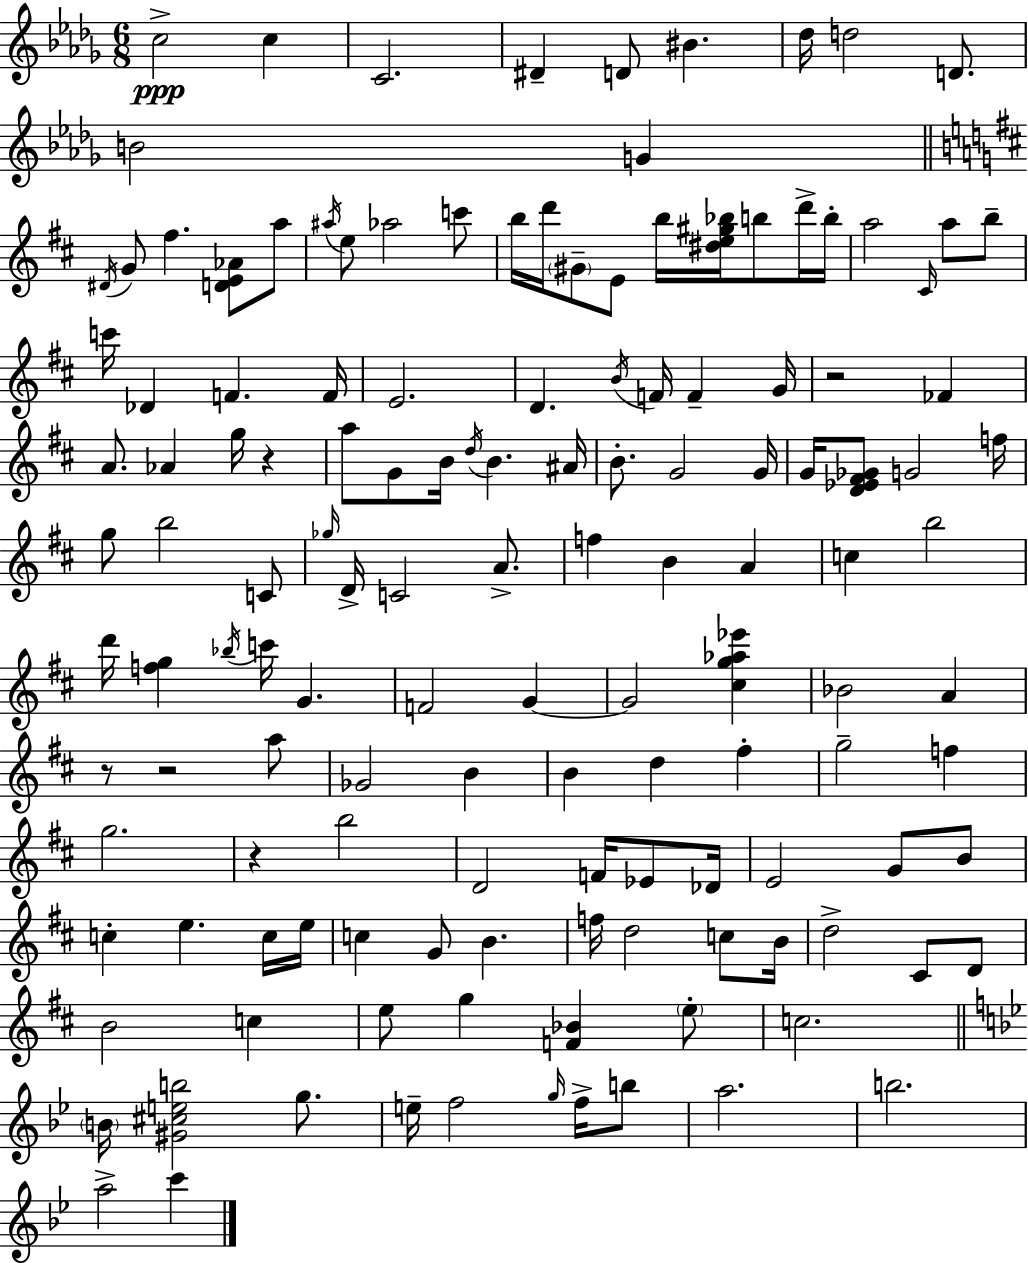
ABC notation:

X:1
T:
M:6/8
L:1/8
K:Bbm
!ppp!!accent!c4 c2 | C6 | !tenuto!^D2 =D ^B3 | d/2 =d4 =D3/2 |
=B4 =G2 ||
K:D
{/^D/2} G f3 [=DE_A] =a | {/^a/2} e _a4 =c' | b/2 d'/2 !tenuto!^G E b/2 [^de^g_b]/2 =b !accent!=d'/2 .=b/2 | a4 {C/2} a !tenuto!b |
=c'/2 _D2 =F3 =F/2 | E6 | D3 {/B/2} =F/2 !tenuto!=F2 G/2 | z4 _F2 |
A3/2 _A2 g/2 z2 | a G B/2 {/d/2} B3 ^A/2 | .B3/2 G4 G/2 | G/2 [D_EF_G] =G4 =f/2 |
g b4 =C | {_g/2} !accent!D/2 =C4 !accent!A3/2 | =f2 B2 A2 | =c2 b4 |
d'/2 [=fg]2 {/_b/2} =c'/2 G3 | =F4 G2- | G4 [cg_a_e']2 | _B4 A2 |
z z4 a | _G4 B2 | B2 d2 .f2 | !tenuto!g4 =f2 |
g6 | z2 b4 | D4 =F/2 _E _D/2 | E4 G B |
.=c2 e3 =c/2 e/2 | =c2 G B3 | =f/2 d4 =c B/2 | !accent!d4 C D |
B4 =c2 | e g2 [=F_B]2 .e | =c6 ||
K:Gm
=B/2 [^G^c=e=b]4 =g3/2 | !tenuto!=e/2 f4 {g/2} !accent!f/2 =b | a6 | =b6 |
!accent!a4 c'2 |]